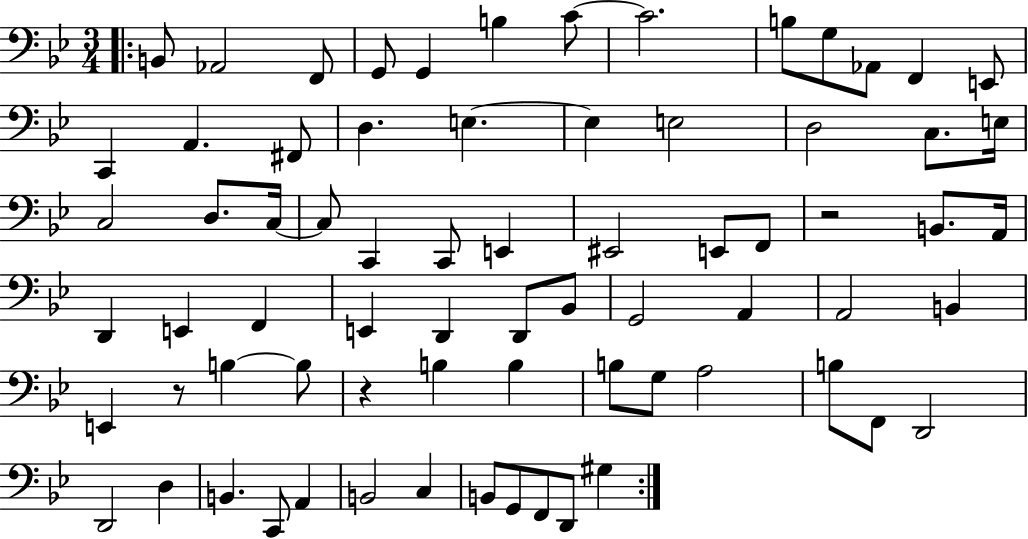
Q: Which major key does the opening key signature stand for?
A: Bb major